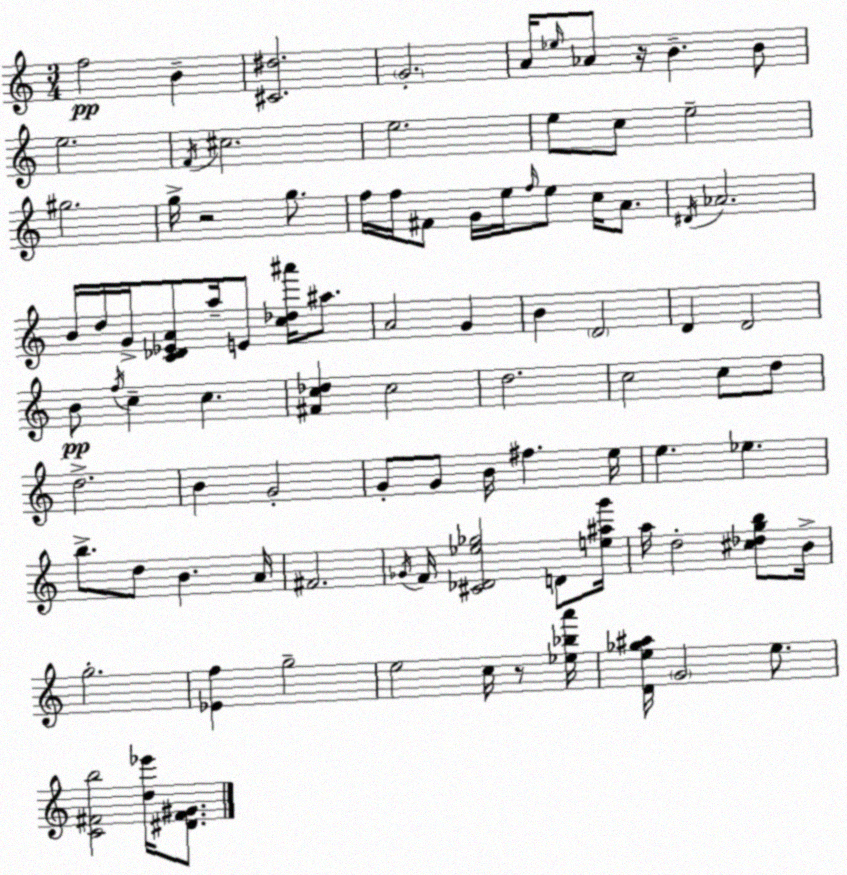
X:1
T:
M:3/4
L:1/8
K:C
!pp!f4 !tenuto!B2 | [^C^d]6 | .G6 | A/2 {_e/2} _A z/2 !tenuto!B3 B |
e6 | {/F/2} ^c6 | e6 | e c !tenuto!e4 |
^g6 | !accent!g/2 z4 g3/2 | f/2 f/2 ^F G/2 e/2 {=f/2} e c/2 A3/2 | {/^D/2} _A6 |
B/2 d/2 !accent!G/2 [C_D_EA] !tenuto!a/2 =E [c_d^a']/2 ^a3/2 | A4 G2 | B2 D4 | D2 D4 |
!pp!B {/f/2} !tenuto!c2 c3 | [^Fc_d]2 c4 | d6 | c4 c d |
!accent!d6 | B2 .G4 | .G G B/2 ^f3 e/2 | e3 _e3 |
!accent!b3/2 d B3 A/2 | ^F6 | {/_G/2} F/2 [^C_D_e_g]4 =D [=e^a=g']/2 | a/2 .d4 [^c_dgb] !accent!B/2 |
.g6 | [_Ef]2 !tenuto!g4 | e4 c/2 z [_e_ba']/2 | [De_g^a]/2 =G4 e3/2 |
[C^Fb]4 [d_e']/2 [^D^F^G]3/2 |]